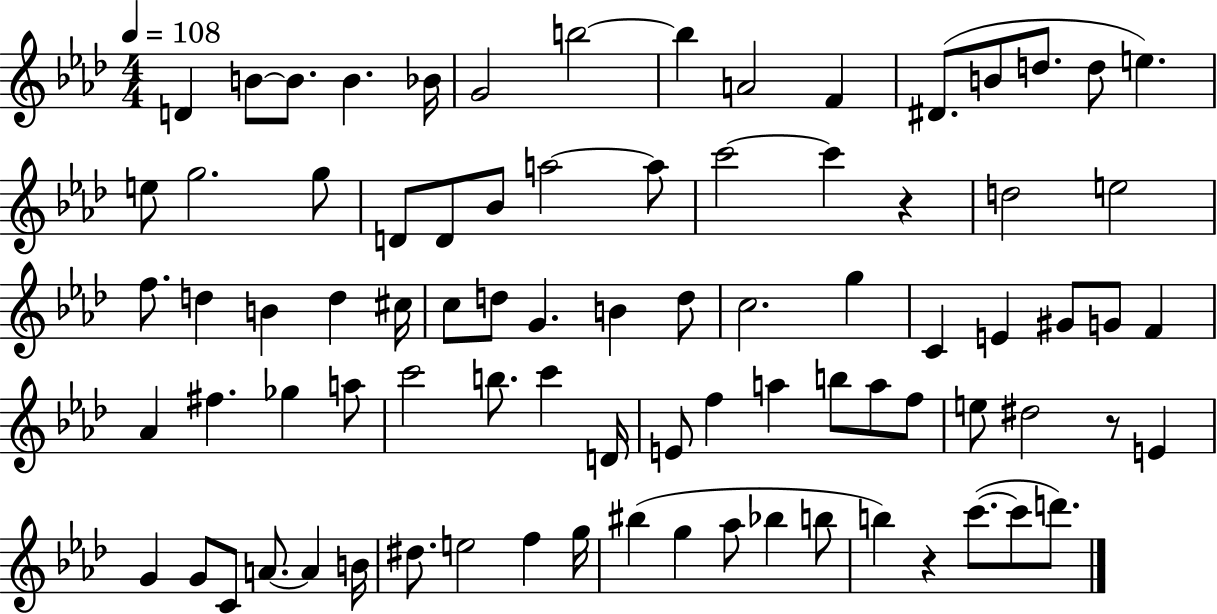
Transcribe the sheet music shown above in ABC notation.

X:1
T:
M:4/4
L:1/8
Q:1/4=108
K:Ab
=D2 =B- =B3/2 =B3 _B/2 | G4 =b4- | =b2 =A4 F2 | (^D3/2 =B =d3/2 =d =e3) |
=e g6 g | =D =D B =a4- =a | c'4- c'2 z2 | =d4 =e4 |
f3/2 =d2 =B2 =d2 ^c/2 | c =d G3 =B2 =d | c6 g2 | C2 =E2 ^G =G F2 |
A2 ^f3 _g2 =a | c'4 =b3/2 c'2 =D/2 | =E f2 =a2 =b =a f | =e ^d4 z =E2 |
G2 G C =A3/2- =A2 =B/2 | ^d3/2 =e4 f2 g/2 | (^b2 g2 a _b2 =b | =b2) z2 (c'3/2- c' =d'3/2) |]